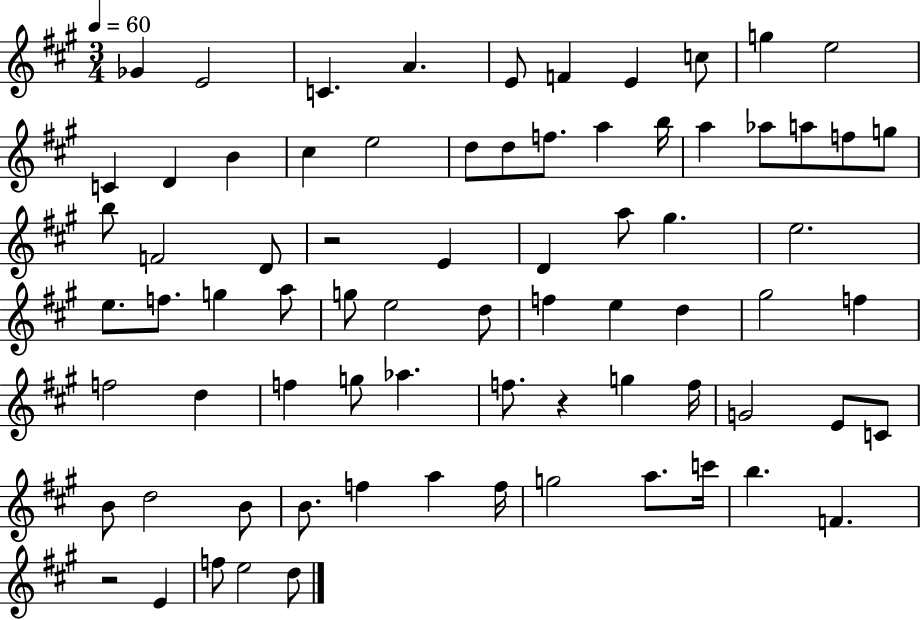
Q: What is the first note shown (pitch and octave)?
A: Gb4